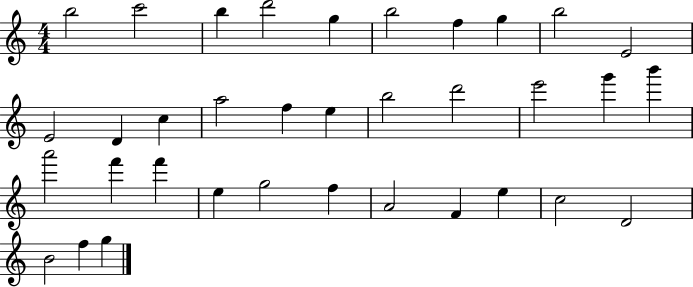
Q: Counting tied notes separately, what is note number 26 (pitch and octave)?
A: G5